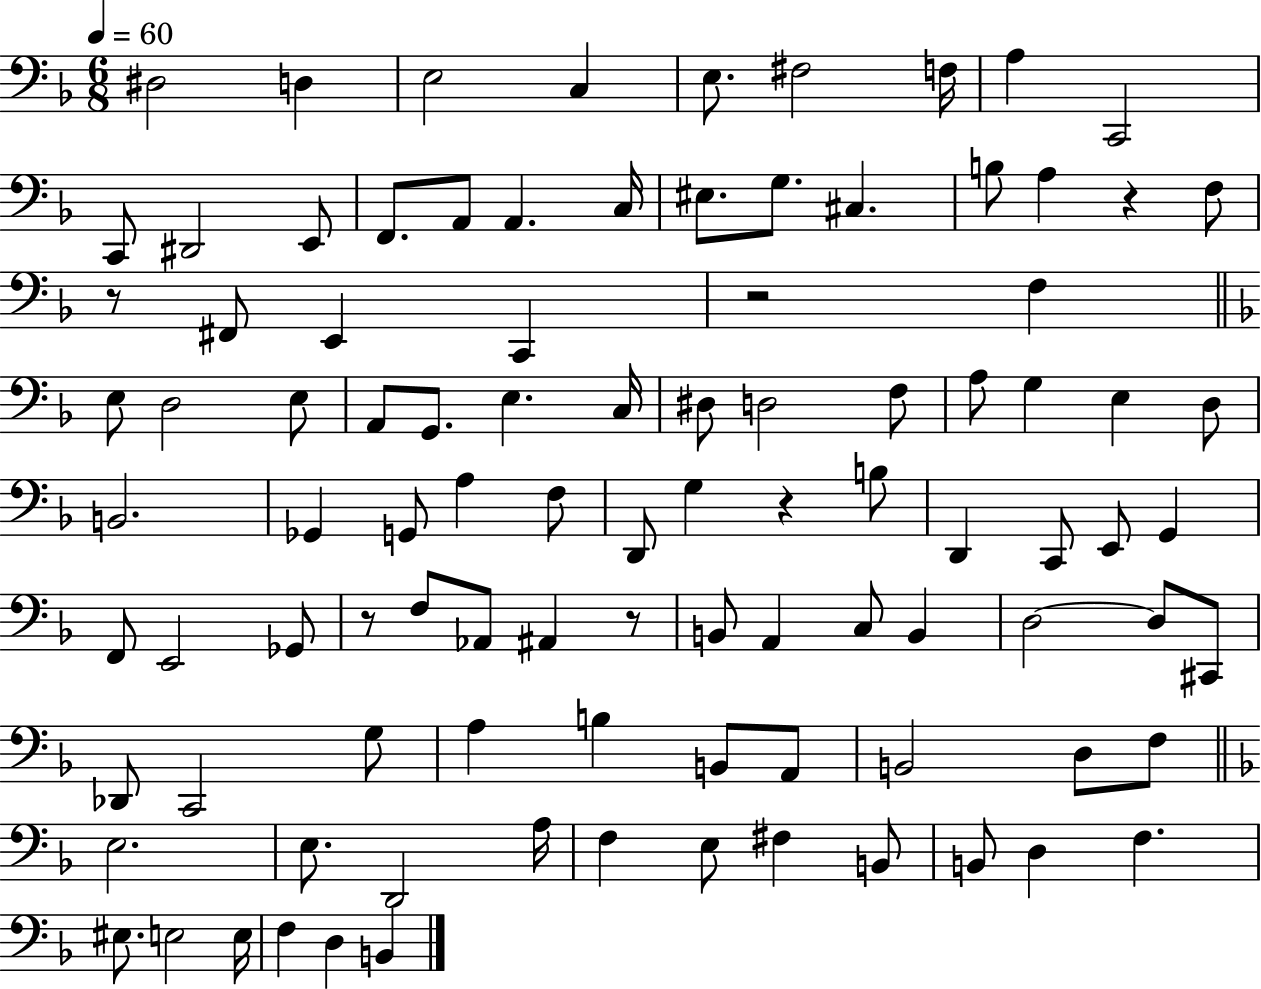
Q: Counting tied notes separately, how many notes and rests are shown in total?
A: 98